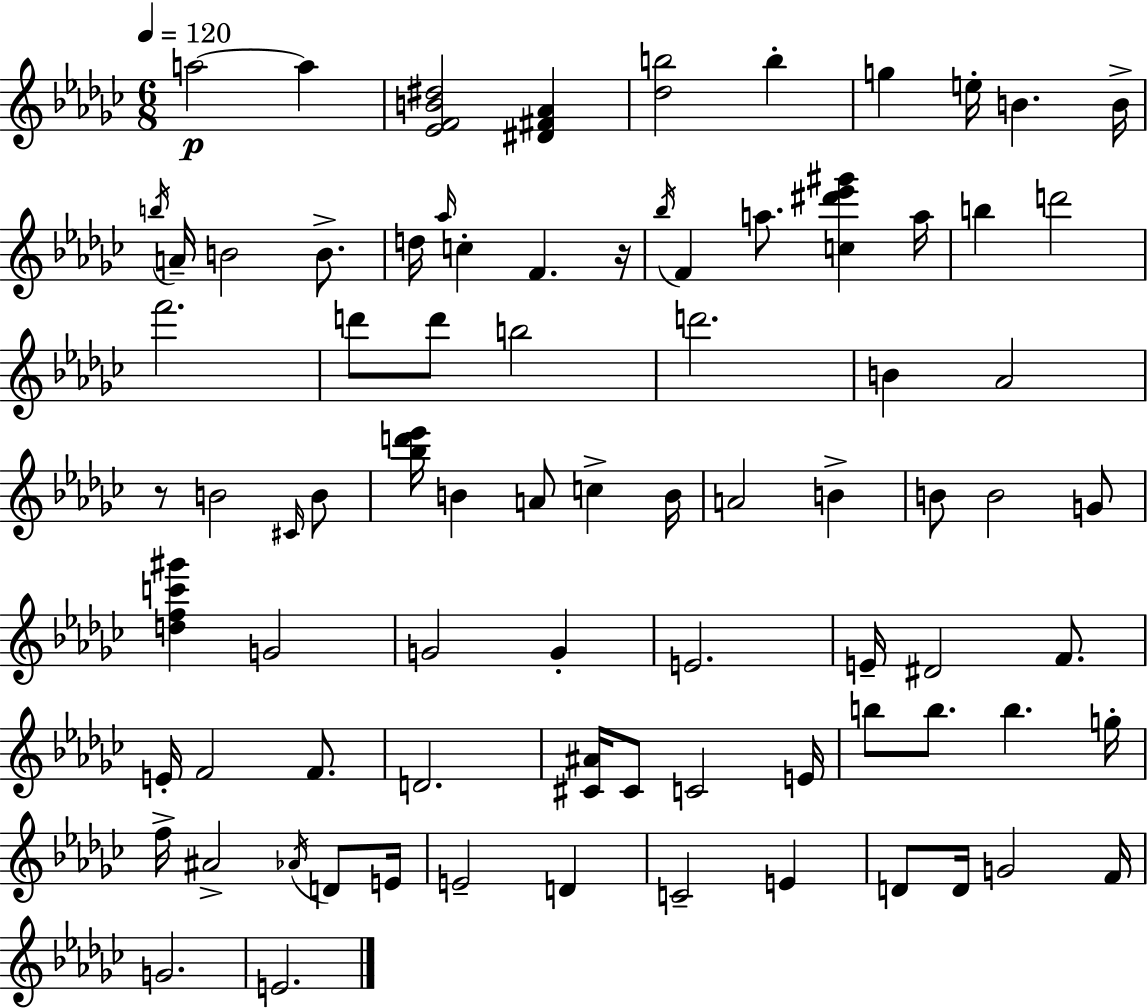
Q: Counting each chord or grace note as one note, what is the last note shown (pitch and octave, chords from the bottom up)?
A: E4